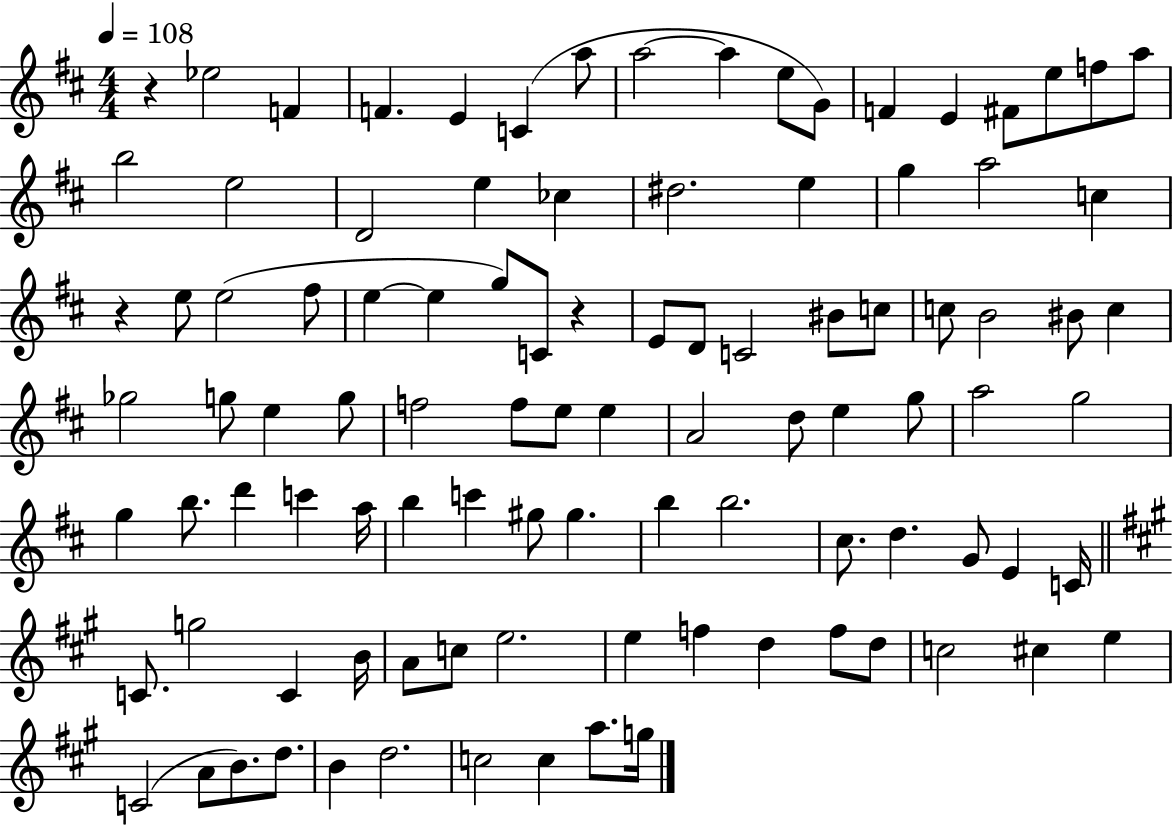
R/q Eb5/h F4/q F4/q. E4/q C4/q A5/e A5/h A5/q E5/e G4/e F4/q E4/q F#4/e E5/e F5/e A5/e B5/h E5/h D4/h E5/q Cb5/q D#5/h. E5/q G5/q A5/h C5/q R/q E5/e E5/h F#5/e E5/q E5/q G5/e C4/e R/q E4/e D4/e C4/h B#4/e C5/e C5/e B4/h B#4/e C5/q Gb5/h G5/e E5/q G5/e F5/h F5/e E5/e E5/q A4/h D5/e E5/q G5/e A5/h G5/h G5/q B5/e. D6/q C6/q A5/s B5/q C6/q G#5/e G#5/q. B5/q B5/h. C#5/e. D5/q. G4/e E4/q C4/s C4/e. G5/h C4/q B4/s A4/e C5/e E5/h. E5/q F5/q D5/q F5/e D5/e C5/h C#5/q E5/q C4/h A4/e B4/e. D5/e. B4/q D5/h. C5/h C5/q A5/e. G5/s